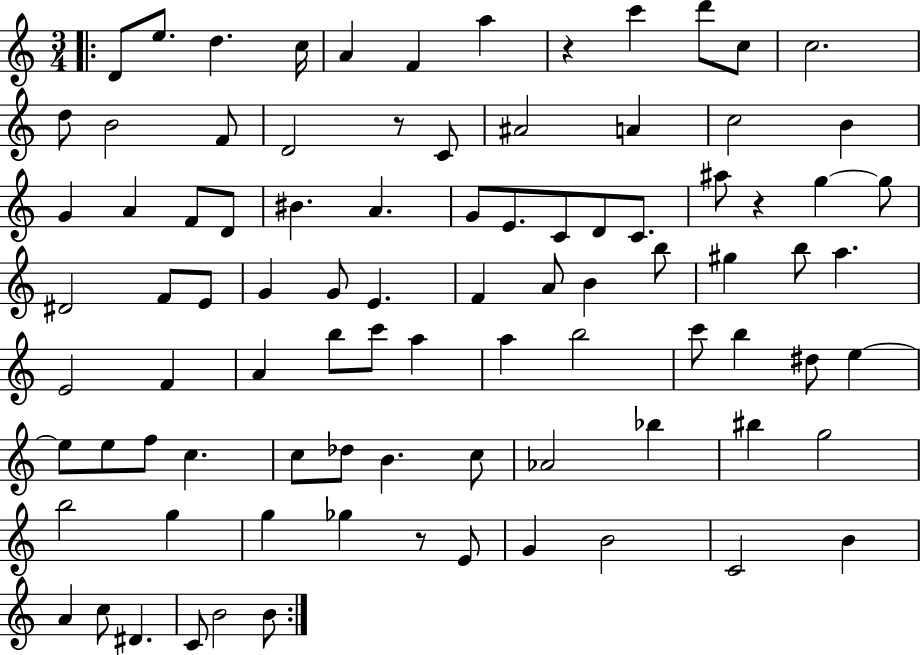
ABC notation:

X:1
T:
M:3/4
L:1/8
K:C
|: D e3/2 d3 c/2 | A2 F2 a2 | z2 c'2 d' c | c6 |
d B4 F | D4 z C | ^A4 =A2 | c4 B2 |
G2 A2 F D | ^B3 A3 | G E3/2 C D C3/2 | ^a z2 g2- g |
^D4 F E | G2 G E3 | F2 A B2 b | ^g2 b a3 |
E4 F2 | A2 b c' a2 | a2 b4 | c' b2 ^d e2- |
e e f c3 | c _d B3 c | _A4 _b2 | ^b2 g4 |
b4 g2 | g2 _g2 z E | G2 B4 | C4 B2 |
A2 c ^D3 | C B4 B :|